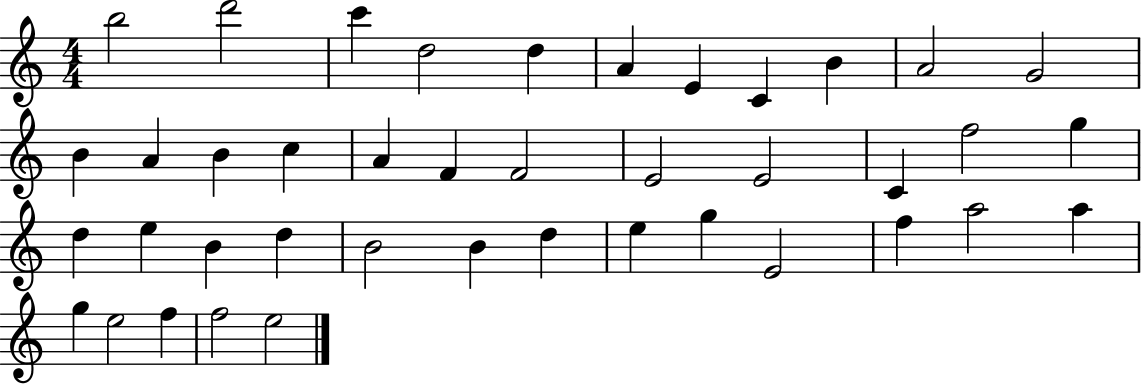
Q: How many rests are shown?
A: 0